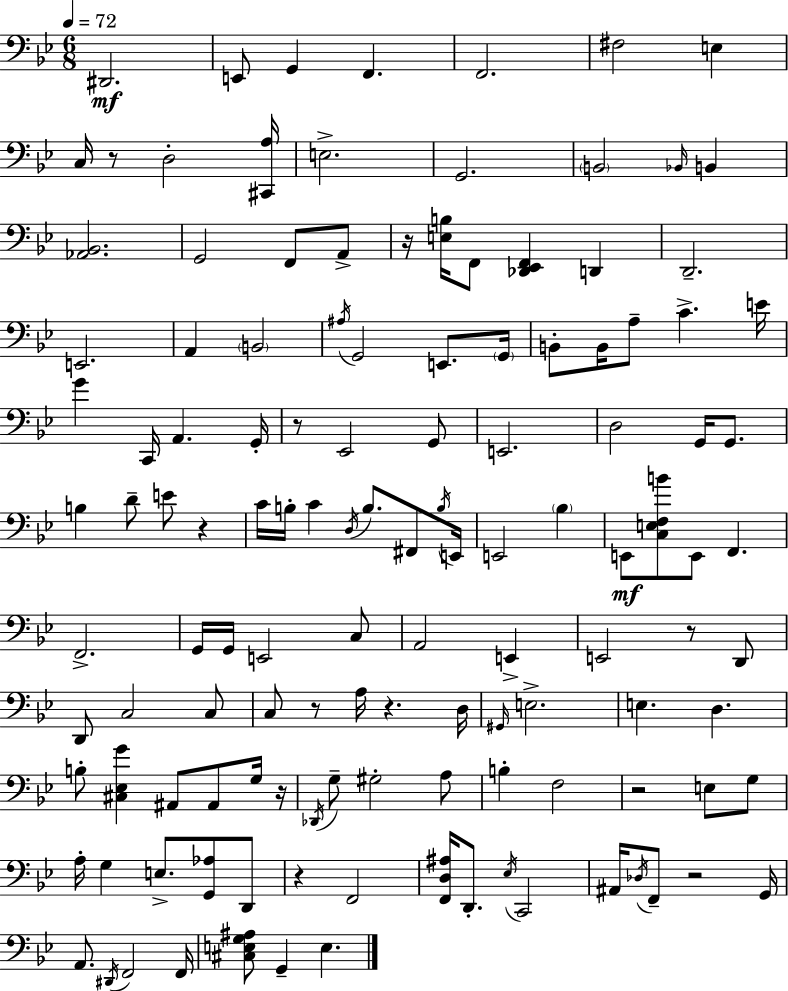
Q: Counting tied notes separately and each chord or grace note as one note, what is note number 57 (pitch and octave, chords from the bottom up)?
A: E2